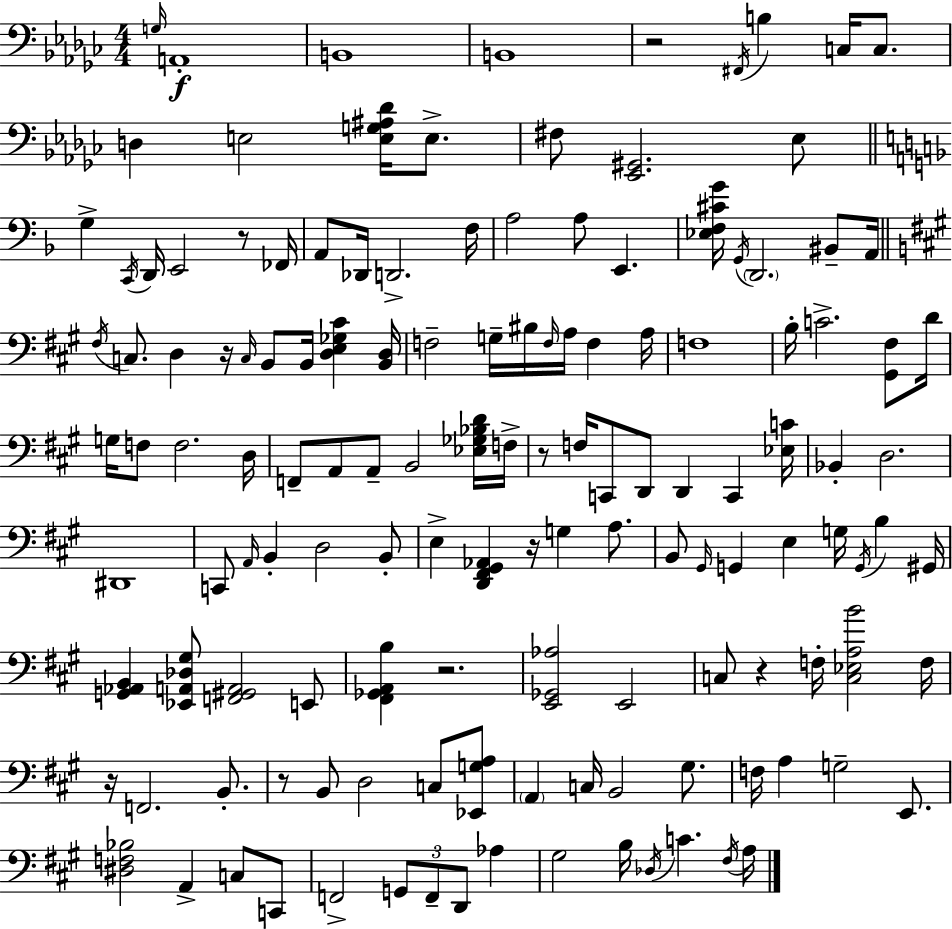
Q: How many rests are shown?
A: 9